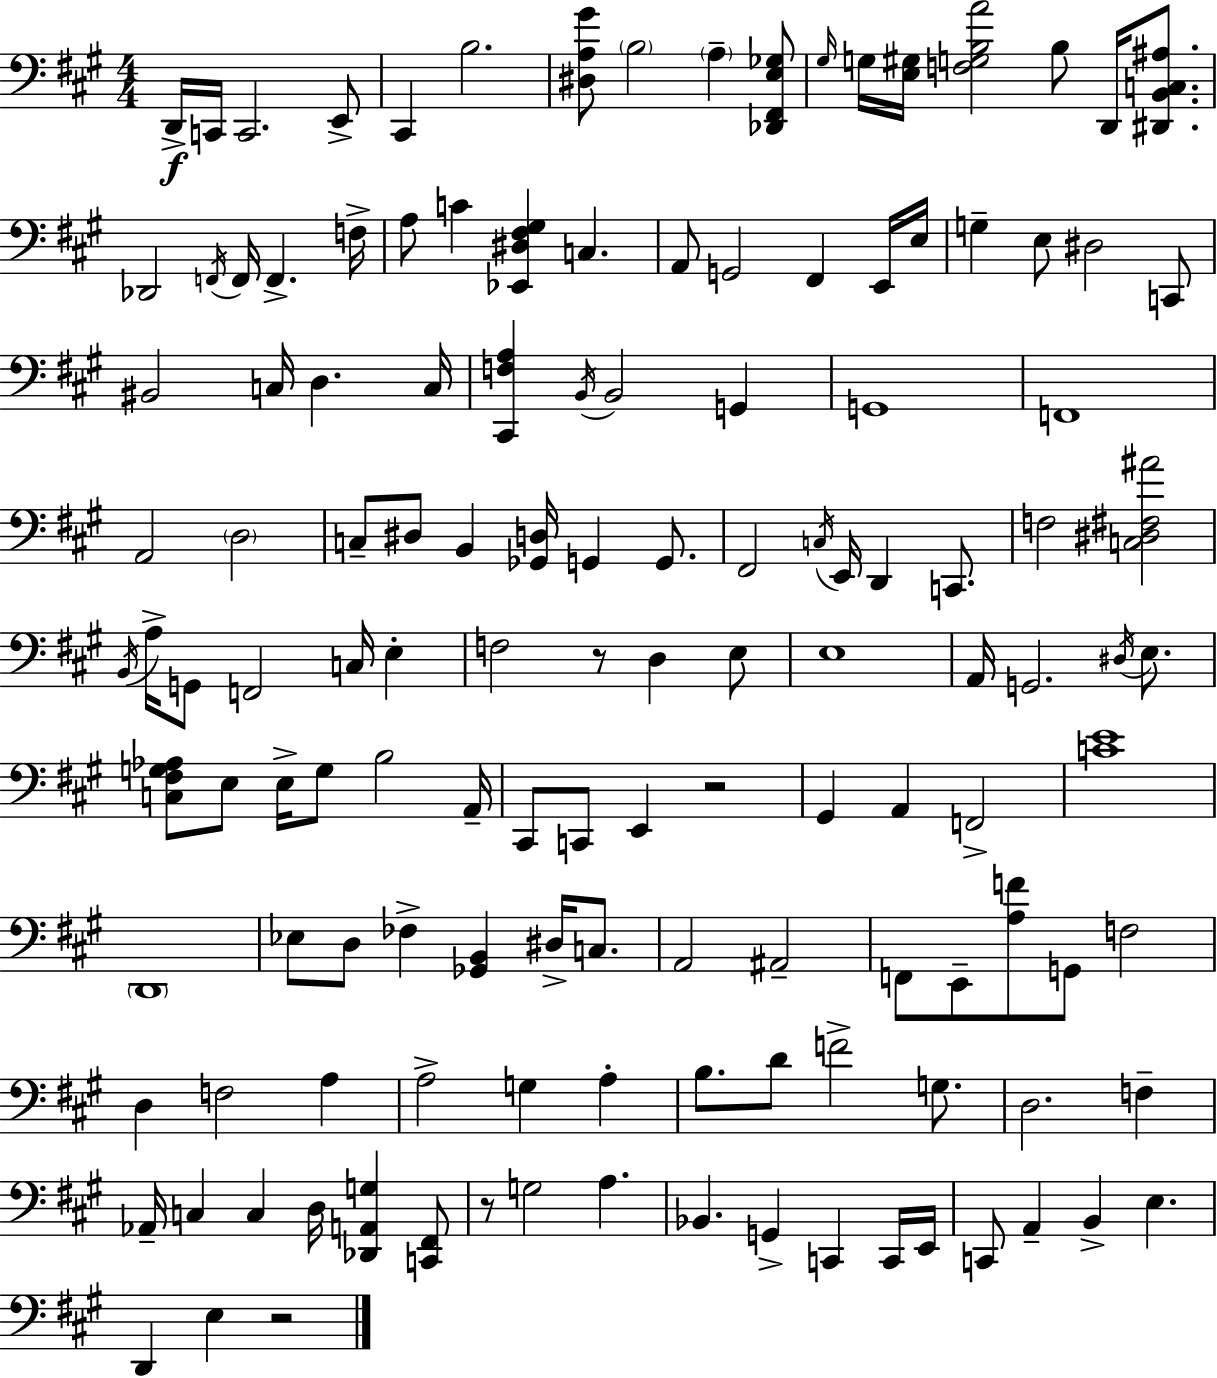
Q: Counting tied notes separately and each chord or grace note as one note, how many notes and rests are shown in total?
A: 136